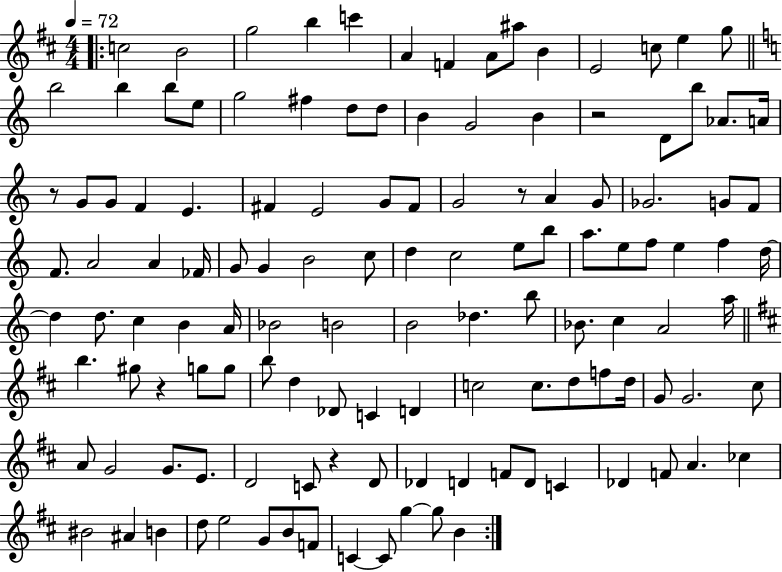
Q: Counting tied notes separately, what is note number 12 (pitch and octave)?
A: C5